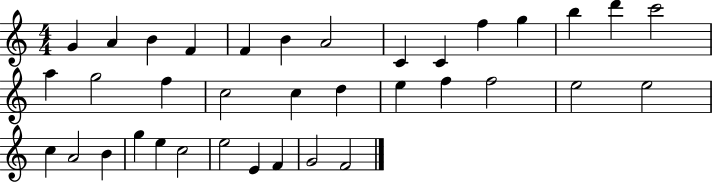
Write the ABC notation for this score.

X:1
T:
M:4/4
L:1/8
K:C
G2 A2 B2 F2 | F2 B2 A4 | C2 C2 f2 g2 | b2 d'2 c'4 |
a2 g4 f2 | c4 c2 d2 | e2 f2 f4 | e4 e4 |
c2 A4 B2 | g2 e2 c4 | e4 E2 F2 | G4 F4 |]